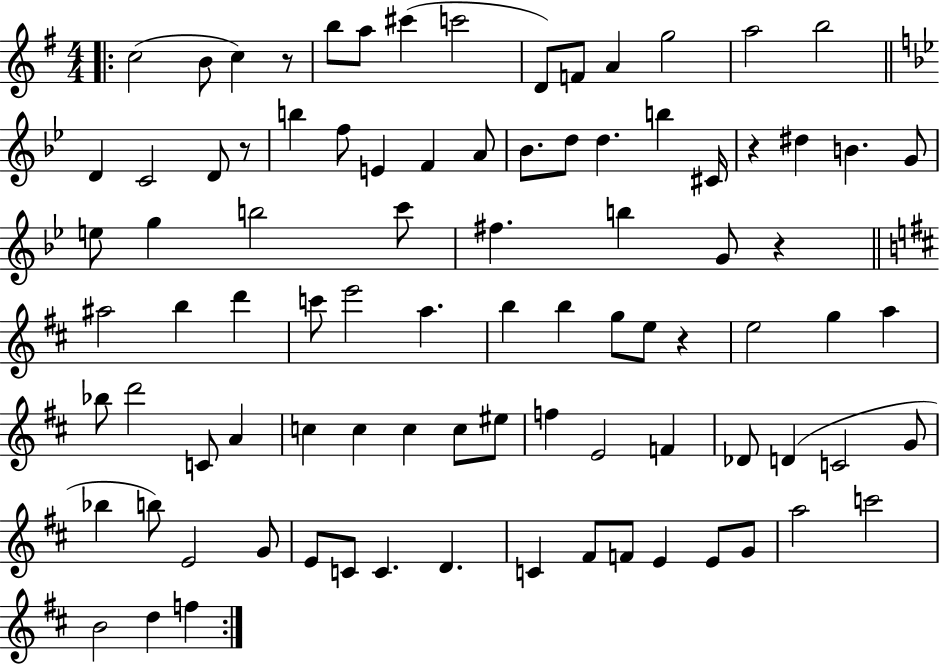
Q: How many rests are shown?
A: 5